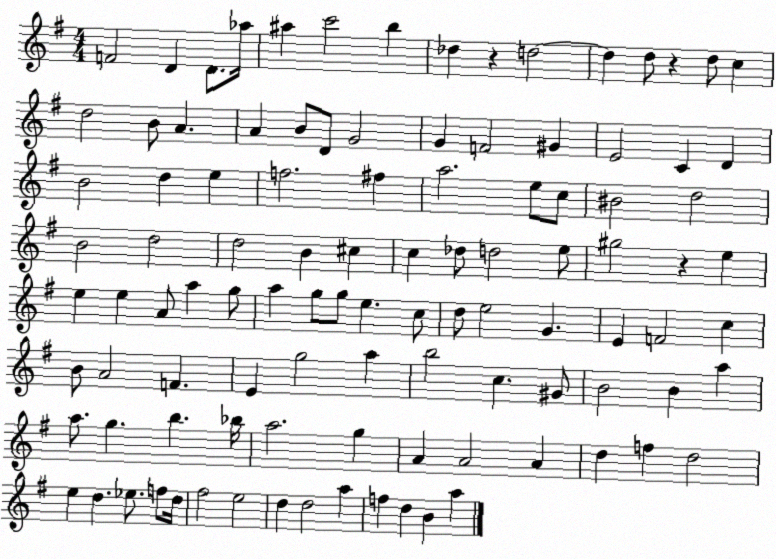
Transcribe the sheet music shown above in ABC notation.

X:1
T:
M:4/4
L:1/8
K:G
=F4 D2 D3/2 _a/2 | ^a2 c'4 b2 | _d2 z2 =d4- | d2 d z2 d c2 |
d4 B A3 | A2 B D G4 | G2 =F4 ^G2 | E4 C2 D2 |
B4 d2 e2 | =f6 ^f2 | a6 e c | ^B4 d4 |
B4 d4 | d4 B2 ^c2 | c2 _d =d4 e | ^g4 z2 e2 |
e2 e2 A a2 g | a2 g g e3 c | d e4 G3 | E2 =F4 c2 |
B A4 =F3 | E2 g4 a2 | b4 c3 ^G | B4 B2 a2 |
a3/2 g3 b3 _b/2 | a6 g2 | A2 A4 A2 | d2 =f2 d4 |
e2 d3 _e3/2 =f d/2 | f4 e4 | d2 d4 a2 | =f2 d2 B2 a2 |]